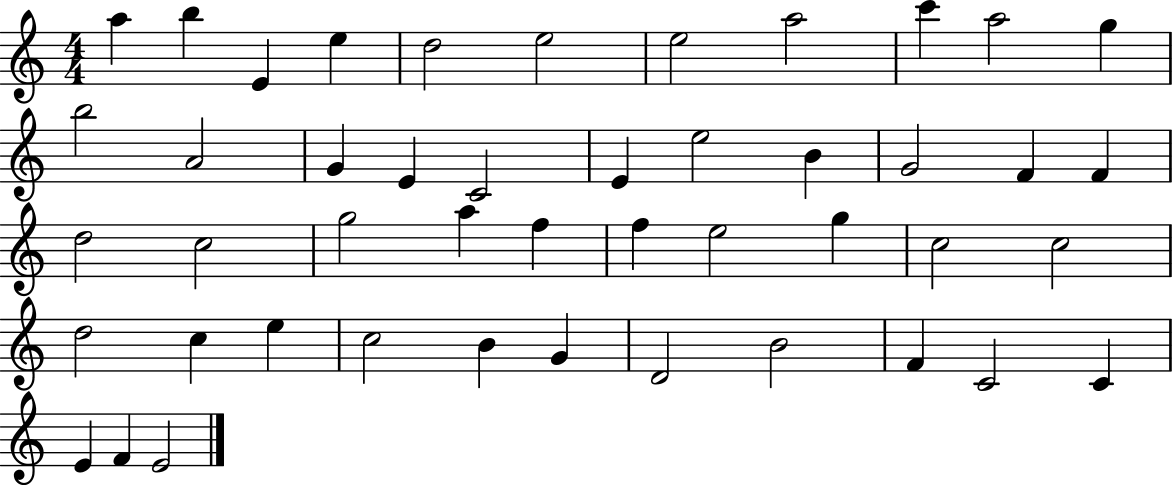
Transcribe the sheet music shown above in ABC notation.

X:1
T:
M:4/4
L:1/8
K:C
a2 b2 E2 e2 | d4 e4 | e4 a4 | c'2 a4 g2 |
b4 A4 | G2 E2 C4 | E2 e4 B2 | G4 F2 F2 |
d4 c4 | g4 a2 f2 | f2 e4 g2 | c4 c4 |
d4 c2 e2 | c4 B2 G2 | D4 B4 | F2 C4 C2 |
E2 F2 E4 |]